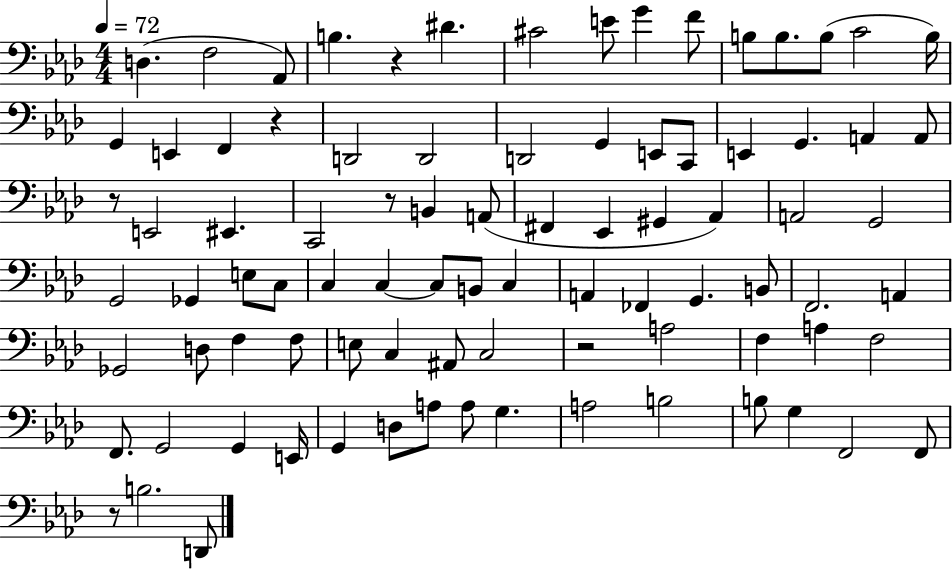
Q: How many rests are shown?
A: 6